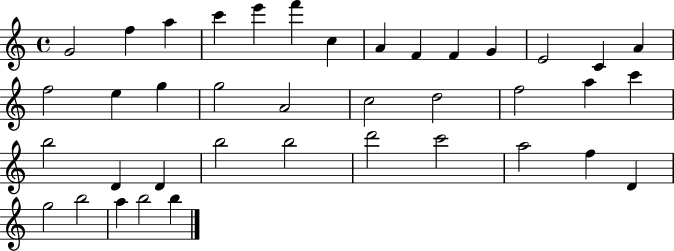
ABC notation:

X:1
T:
M:C
L:1/8
K:C
G4 f2 a2 | c'2 e'2 f'2 c2 | A2 F2 F2 G2 | E4 C2 A2 |
f4 e2 g2 | g4 A4 | c4 d4 | f4 a2 c'2 |
b4 D2 D2 | b4 b4 | d'4 c'4 | a4 f2 D2 |
g4 b4 | a2 b4 b2 |]